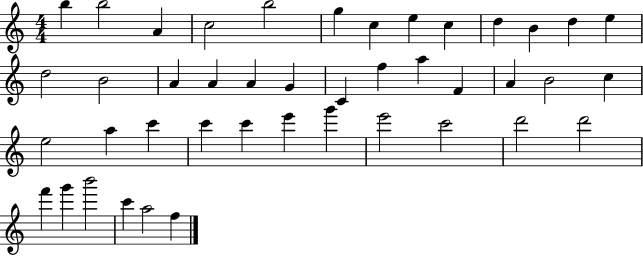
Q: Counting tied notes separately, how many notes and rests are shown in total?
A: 43